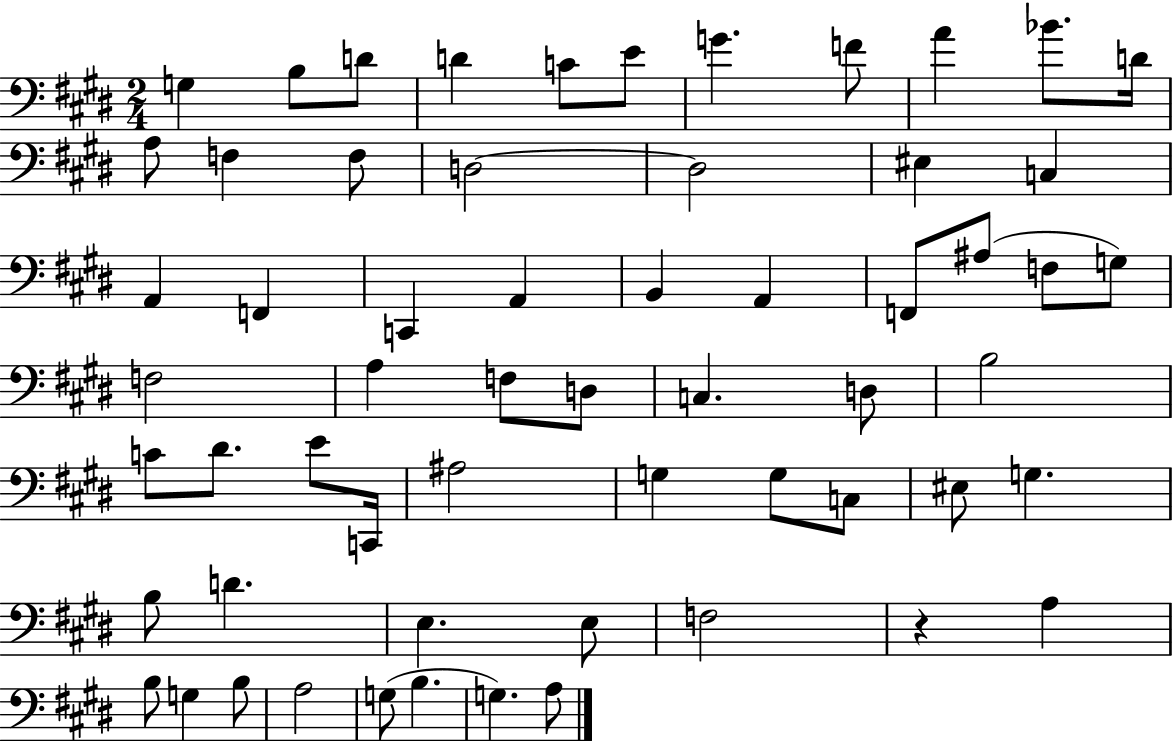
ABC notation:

X:1
T:
M:2/4
L:1/8
K:E clef=bass
=G,2 B, =D | =D2 =C E | =G3 =F | A2 _B3/2 =D/2 |
A, =F,2 =F, | =D,4- | =D,4 | ^E,2 =C,2 |
A,,2 =F,,2 | =C,,2 A,,2 | B,,2 A,,2 | =F,, (^A, =F, =G,) |
=F,4 | A,2 =F, =D, | =C,3 =D, | B,4 |
=C D3/2 E =C,,/2 | ^A,4 | =G,2 =G, =C, | ^E, =G,3 |
B, =D3 | E,3 E, | =F,4 | z2 A,2 |
B, =G,2 B, | A,4 | (=G, B,3 | =G,3) A, |]